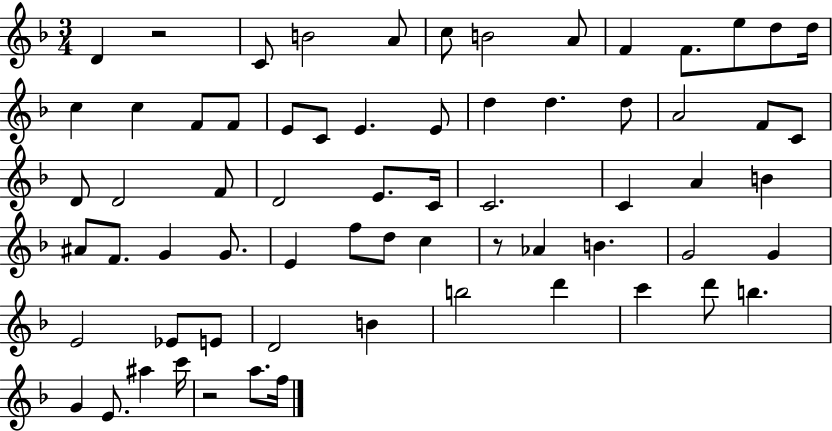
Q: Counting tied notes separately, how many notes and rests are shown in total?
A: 67